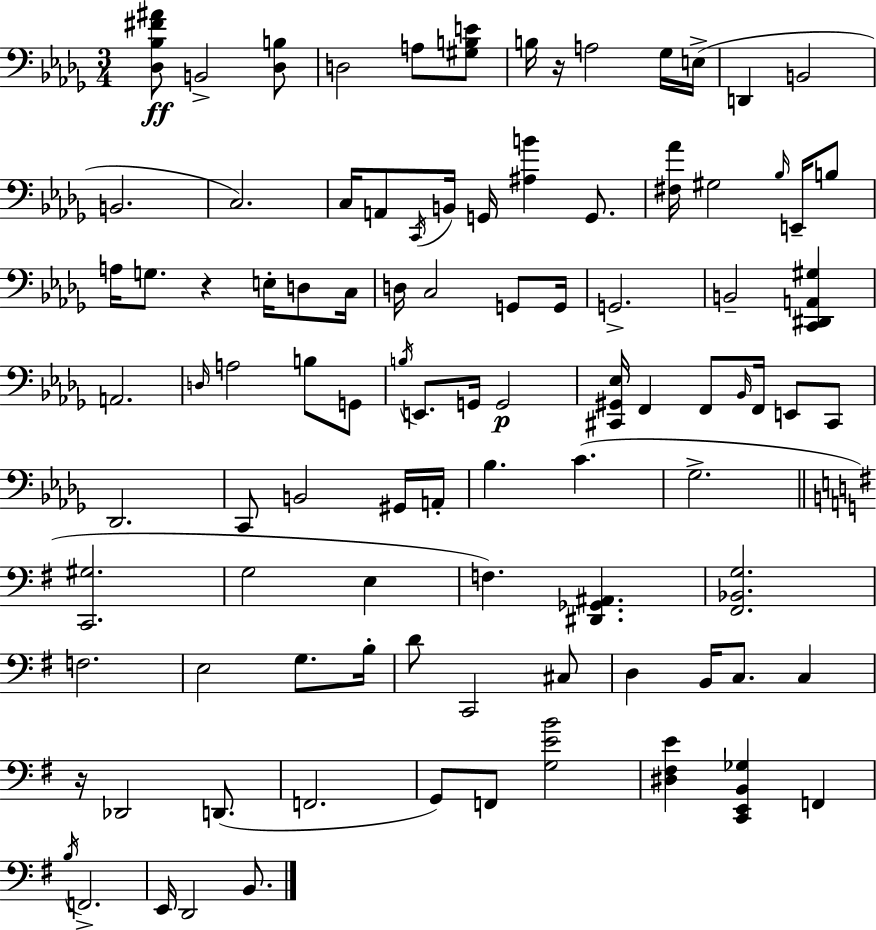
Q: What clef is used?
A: bass